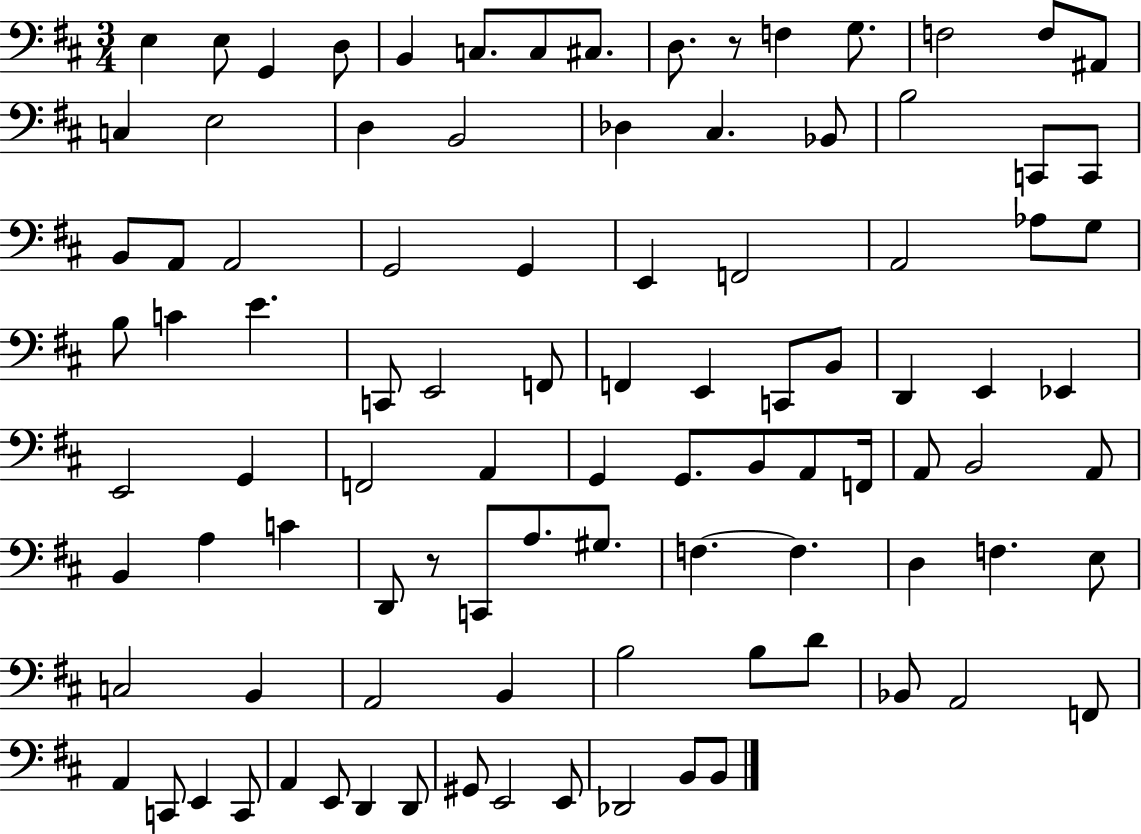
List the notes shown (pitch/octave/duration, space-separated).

E3/q E3/e G2/q D3/e B2/q C3/e. C3/e C#3/e. D3/e. R/e F3/q G3/e. F3/h F3/e A#2/e C3/q E3/h D3/q B2/h Db3/q C#3/q. Bb2/e B3/h C2/e C2/e B2/e A2/e A2/h G2/h G2/q E2/q F2/h A2/h Ab3/e G3/e B3/e C4/q E4/q. C2/e E2/h F2/e F2/q E2/q C2/e B2/e D2/q E2/q Eb2/q E2/h G2/q F2/h A2/q G2/q G2/e. B2/e A2/e F2/s A2/e B2/h A2/e B2/q A3/q C4/q D2/e R/e C2/e A3/e. G#3/e. F3/q. F3/q. D3/q F3/q. E3/e C3/h B2/q A2/h B2/q B3/h B3/e D4/e Bb2/e A2/h F2/e A2/q C2/e E2/q C2/e A2/q E2/e D2/q D2/e G#2/e E2/h E2/e Db2/h B2/e B2/e